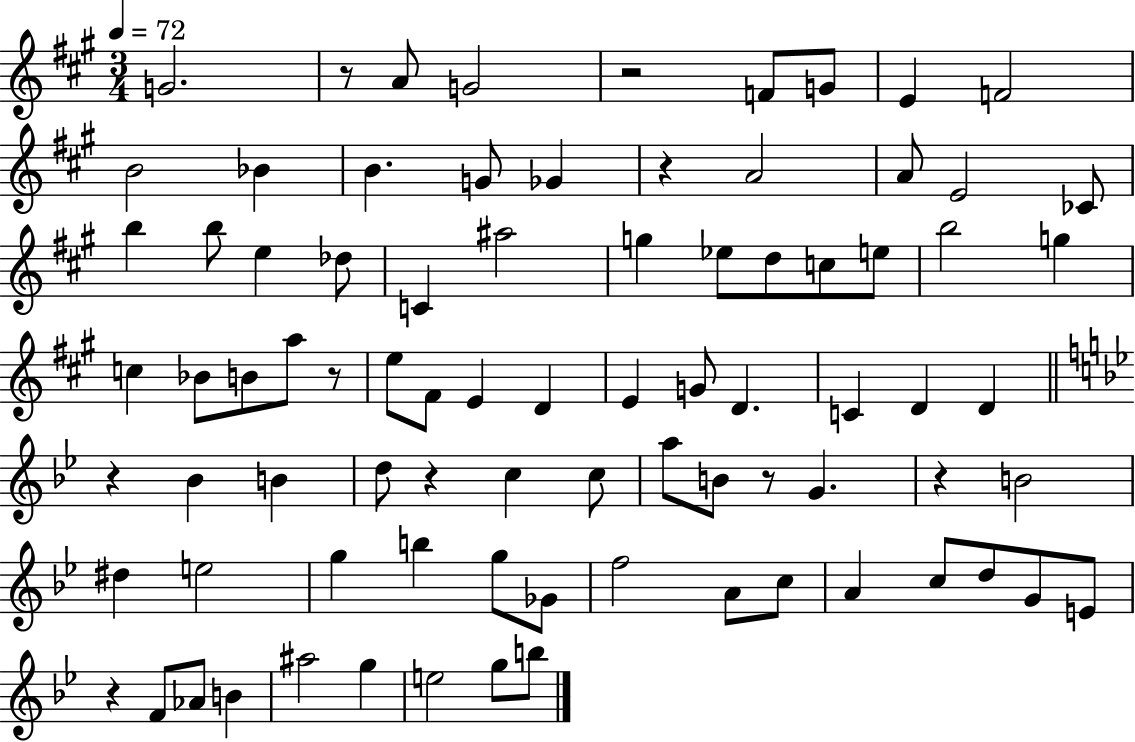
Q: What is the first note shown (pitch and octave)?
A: G4